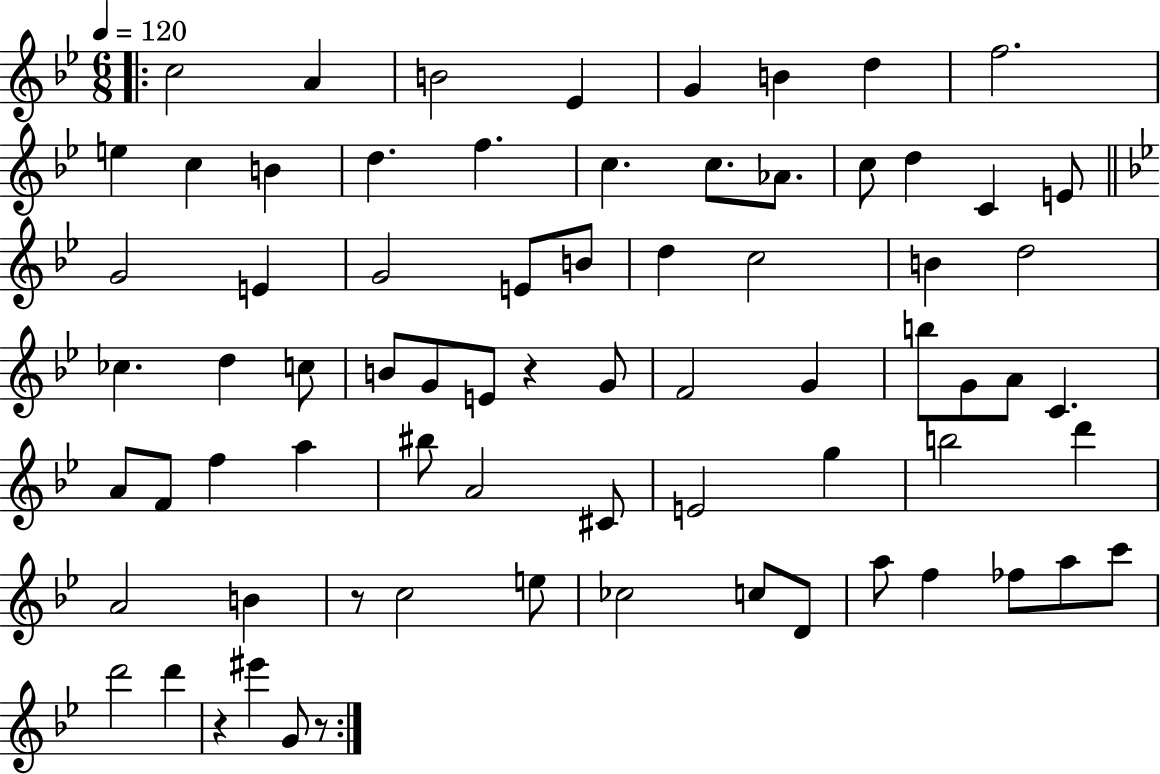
{
  \clef treble
  \numericTimeSignature
  \time 6/8
  \key bes \major
  \tempo 4 = 120
  \repeat volta 2 { \bar ".|:" c''2 a'4 | b'2 ees'4 | g'4 b'4 d''4 | f''2. | \break e''4 c''4 b'4 | d''4. f''4. | c''4. c''8. aes'8. | c''8 d''4 c'4 e'8 | \break \bar "||" \break \key bes \major g'2 e'4 | g'2 e'8 b'8 | d''4 c''2 | b'4 d''2 | \break ces''4. d''4 c''8 | b'8 g'8 e'8 r4 g'8 | f'2 g'4 | b''8 g'8 a'8 c'4. | \break a'8 f'8 f''4 a''4 | bis''8 a'2 cis'8 | e'2 g''4 | b''2 d'''4 | \break a'2 b'4 | r8 c''2 e''8 | ces''2 c''8 d'8 | a''8 f''4 fes''8 a''8 c'''8 | \break d'''2 d'''4 | r4 eis'''4 g'8 r8 | }
}